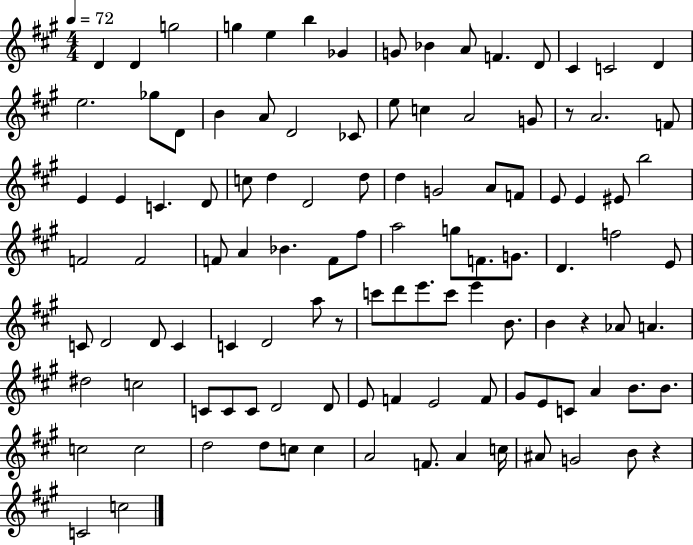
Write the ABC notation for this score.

X:1
T:
M:4/4
L:1/8
Q:1/4=72
K:A
D2 D2 =g4 | =g2 e2 b2 _G2 | =G _B2 A =F3 D | C2 =C4 D2 |
e6 _g D | B2 A D4 _C | e =c2 A4 =G | z A6 =F |
E2 E2 =C3 D | =c d2 D4 d | d2 =G4 A =F | E E2 ^E b4 |
=F4 =F4 | =F A2 _B3 =F ^f | a4 =g =F3/2 =G3/2 | D3 =f4 E |
=C D4 D =C2 | =C2 D4 a z | =c' d' e'3/2 =c' e'2 B3/2 | B2 z2 _A =A3 |
^d4 =c4 | =C =C =C D4 D | E =F2 E4 =F | G E =C A2 B3/2 B3/2 |
=c4 =c4 | d4 d =c =c2 | A4 =F3/2 A2 =c/2 | ^A =G4 B z2 |
=C4 =c4 |]